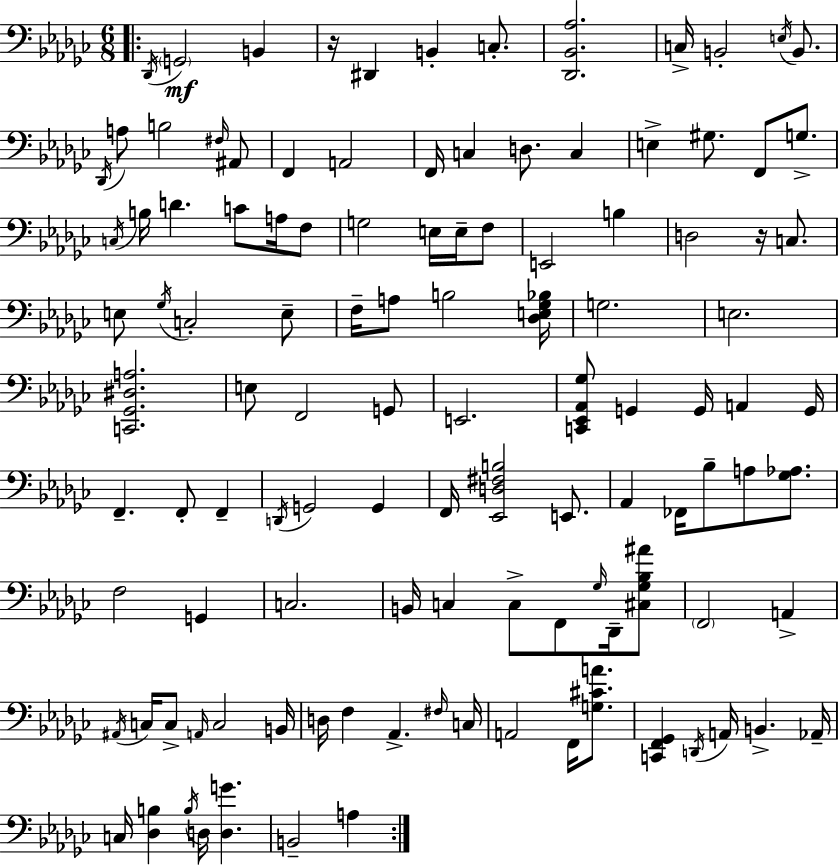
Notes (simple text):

{Db2/s} G2/h B2/q R/s D#2/q B2/q C3/e. [Db2,Bb2,Ab3]/h. C3/s B2/h {E3/s} B2/e. {Db2/s} A3/e B3/h {F#3/s} A#2/e F2/q A2/h F2/s C3/q D3/e. C3/q E3/q G#3/e. F2/e G3/e. {C3/s} B3/s D4/q. C4/e A3/s F3/e G3/h E3/s E3/s F3/e E2/h B3/q D3/h R/s C3/e. E3/e {Gb3/s} C3/h E3/e F3/s A3/e B3/h [Db3,E3,Gb3,Bb3]/s G3/h. E3/h. [C2,Gb2,D#3,A3]/h. E3/e F2/h G2/e E2/h. [C2,Eb2,Ab2,Gb3]/e G2/q G2/s A2/q G2/s F2/q. F2/e F2/q {D2/s} G2/h G2/q F2/s [Eb2,D3,F#3,B3]/h E2/e. Ab2/q Fb2/s Bb3/e A3/e [Gb3,Ab3]/e. F3/h G2/q C3/h. B2/s C3/q C3/e F2/e {Gb3/s} Db2/s [C#3,Gb3,Bb3,A#4]/e F2/h A2/q {A#2/s} C3/s C3/e {A2/s} C3/h B2/s D3/s F3/q Ab2/q. {F#3/s} C3/s A2/h F2/s [G3,C#4,A4]/e. [C2,F2,Gb2]/q {D2/s} A2/s B2/q. Ab2/s C3/s [Db3,B3]/q {B3/s} D3/s [D3,G4]/q. B2/h A3/q